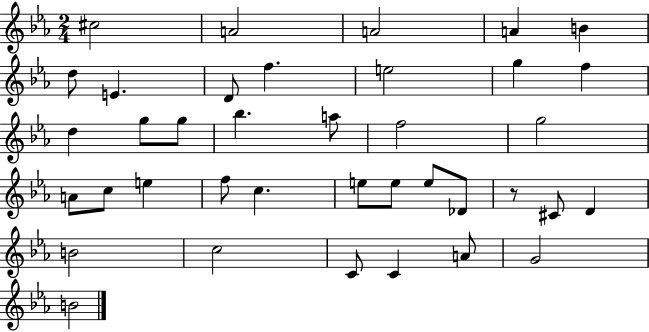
{
  \clef treble
  \numericTimeSignature
  \time 2/4
  \key ees \major
  cis''2 | a'2 | a'2 | a'4 b'4 | \break d''8 e'4. | d'8 f''4. | e''2 | g''4 f''4 | \break d''4 g''8 g''8 | bes''4. a''8 | f''2 | g''2 | \break a'8 c''8 e''4 | f''8 c''4. | e''8 e''8 e''8 des'8 | r8 cis'8 d'4 | \break b'2 | c''2 | c'8 c'4 a'8 | g'2 | \break b'2 | \bar "|."
}